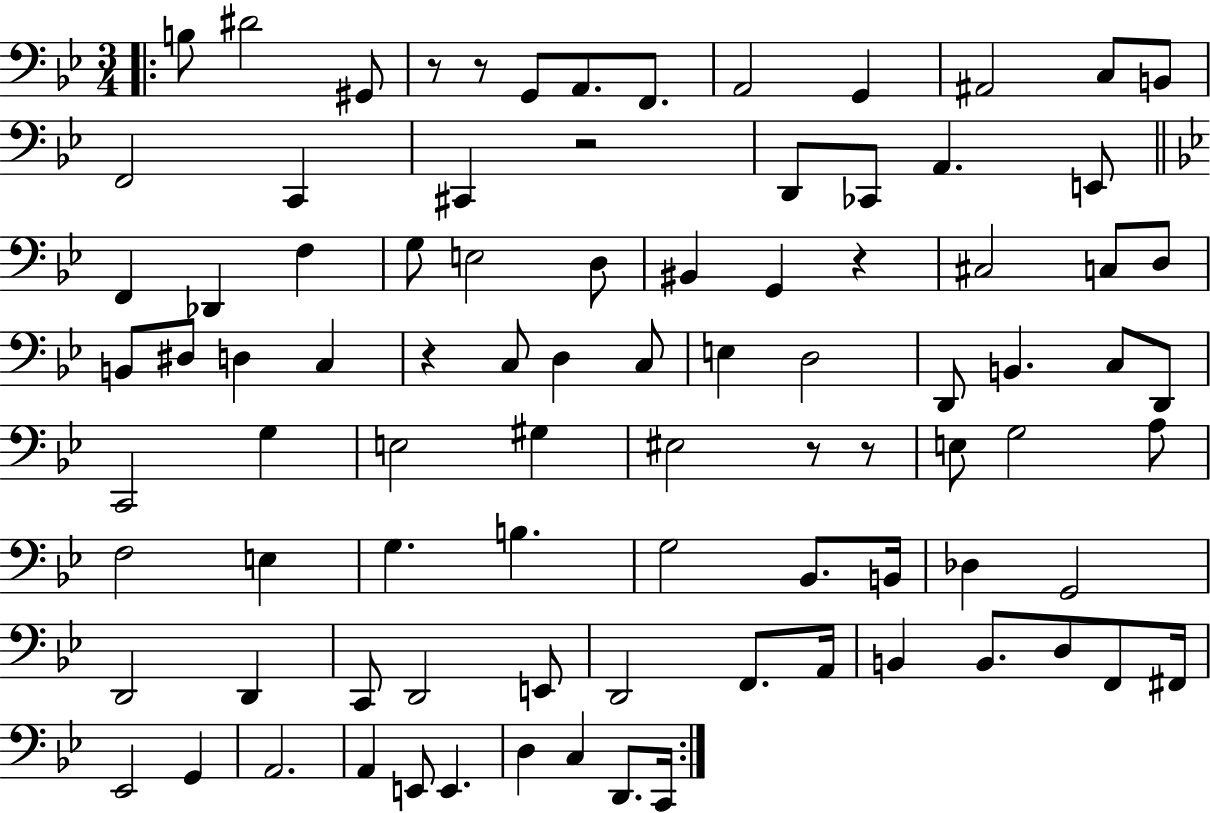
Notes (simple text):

B3/e D#4/h G#2/e R/e R/e G2/e A2/e. F2/e. A2/h G2/q A#2/h C3/e B2/e F2/h C2/q C#2/q R/h D2/e Cb2/e A2/q. E2/e F2/q Db2/q F3/q G3/e E3/h D3/e B#2/q G2/q R/q C#3/h C3/e D3/e B2/e D#3/e D3/q C3/q R/q C3/e D3/q C3/e E3/q D3/h D2/e B2/q. C3/e D2/e C2/h G3/q E3/h G#3/q E#3/h R/e R/e E3/e G3/h A3/e F3/h E3/q G3/q. B3/q. G3/h Bb2/e. B2/s Db3/q G2/h D2/h D2/q C2/e D2/h E2/e D2/h F2/e. A2/s B2/q B2/e. D3/e F2/e F#2/s Eb2/h G2/q A2/h. A2/q E2/e E2/q. D3/q C3/q D2/e. C2/s